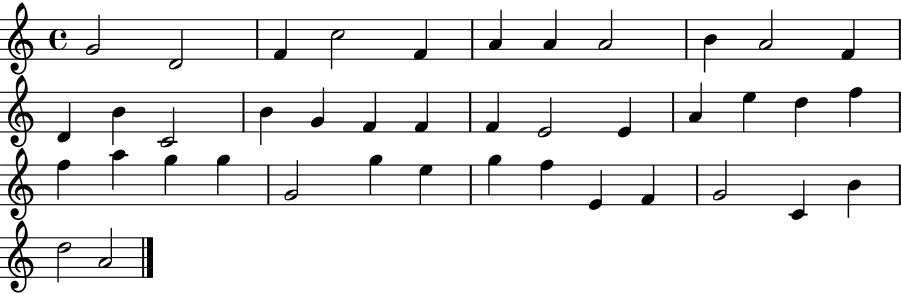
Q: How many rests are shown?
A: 0